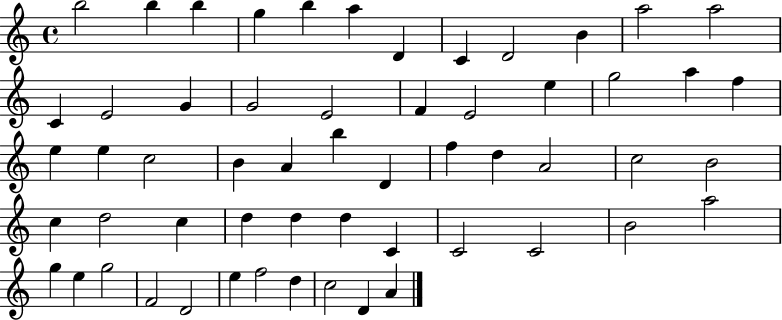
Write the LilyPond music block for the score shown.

{
  \clef treble
  \time 4/4
  \defaultTimeSignature
  \key c \major
  b''2 b''4 b''4 | g''4 b''4 a''4 d'4 | c'4 d'2 b'4 | a''2 a''2 | \break c'4 e'2 g'4 | g'2 e'2 | f'4 e'2 e''4 | g''2 a''4 f''4 | \break e''4 e''4 c''2 | b'4 a'4 b''4 d'4 | f''4 d''4 a'2 | c''2 b'2 | \break c''4 d''2 c''4 | d''4 d''4 d''4 c'4 | c'2 c'2 | b'2 a''2 | \break g''4 e''4 g''2 | f'2 d'2 | e''4 f''2 d''4 | c''2 d'4 a'4 | \break \bar "|."
}